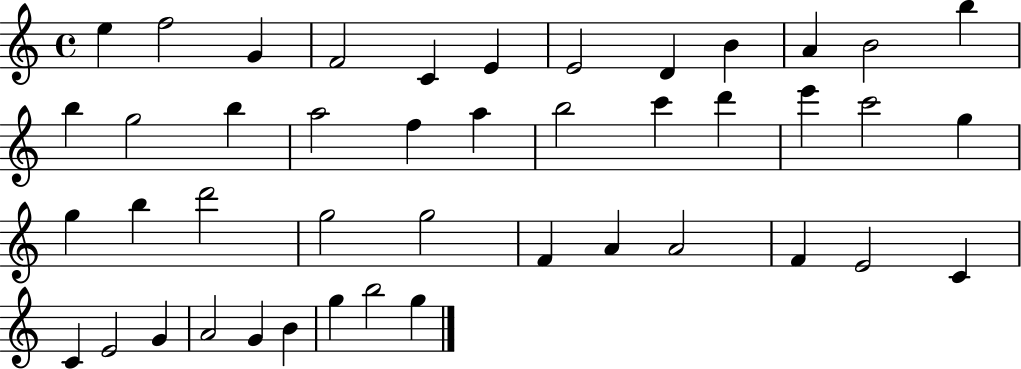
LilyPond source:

{
  \clef treble
  \time 4/4
  \defaultTimeSignature
  \key c \major
  e''4 f''2 g'4 | f'2 c'4 e'4 | e'2 d'4 b'4 | a'4 b'2 b''4 | \break b''4 g''2 b''4 | a''2 f''4 a''4 | b''2 c'''4 d'''4 | e'''4 c'''2 g''4 | \break g''4 b''4 d'''2 | g''2 g''2 | f'4 a'4 a'2 | f'4 e'2 c'4 | \break c'4 e'2 g'4 | a'2 g'4 b'4 | g''4 b''2 g''4 | \bar "|."
}